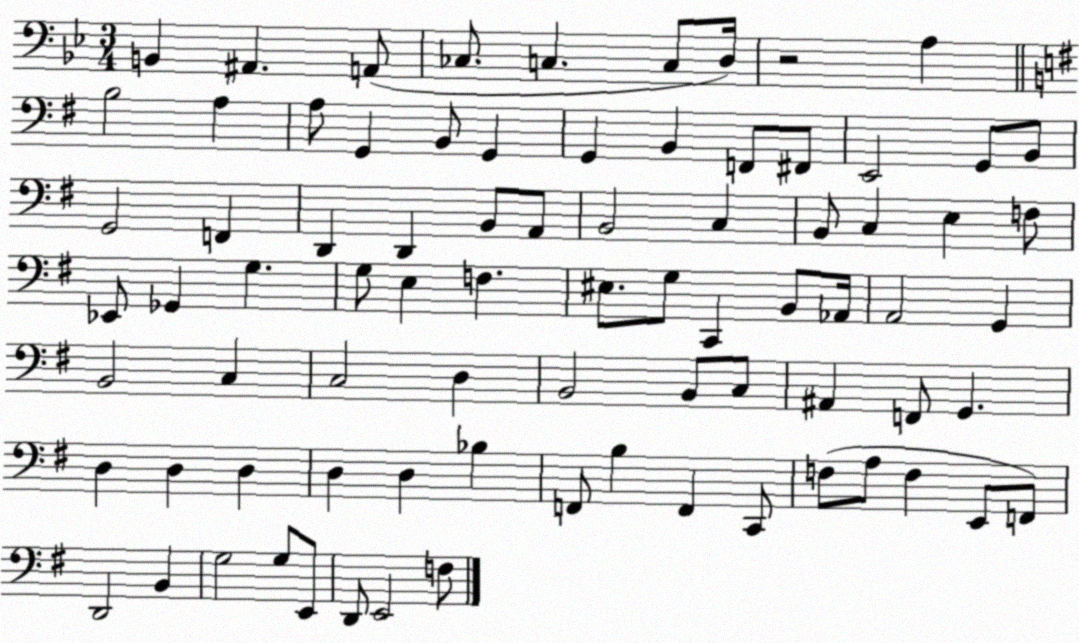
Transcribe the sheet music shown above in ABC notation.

X:1
T:
M:3/4
L:1/8
K:Bb clef=bass
=B,,2 ^A,,3 (=A,, | _C,3/2 =C,3 =C, D,/2) | z4 A,2 ||
K:Em clef=bass
B,4 A,2 | A, G,,2 B,, G,,2 | G,,2 B,,2 =F,, ^F,, | E,,4 G,, B,, |
G,,4 =F,,2 | D,,2 D,,2 B,, A,, | B,,4 C,2 | B,, C,2 E,2 =F, |
_E,, _G,,2 =G,3 | G, E,2 =F,3 | ^E,3/2 G, C,,2 B,, _A,,/2 | A,,4 G,,2 |
B,,4 C,2 | C,4 D,2 | B,,4 B,, C, | ^A,,2 =F,, G,,3 |
D,2 D,2 D,2 | D,2 D,2 _B,2 | =F,, B,2 =F,,2 C,, | (=F, A, =F,2 E,, =F,,) |
D,,4 B,,2 | G,4 G, E,, | D,, E,,4 =F, |]